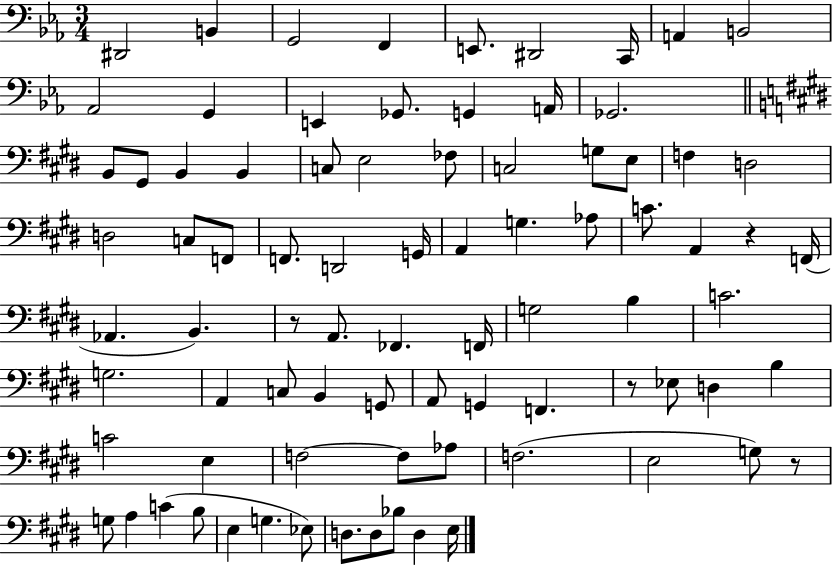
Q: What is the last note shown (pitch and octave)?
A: E3